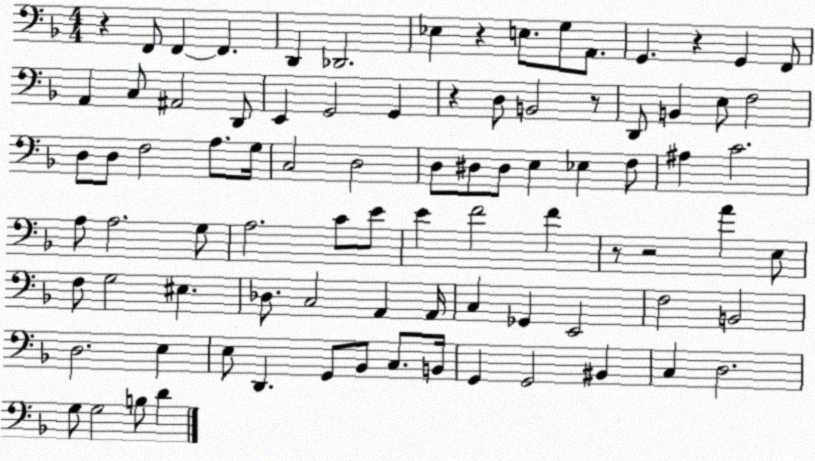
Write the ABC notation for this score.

X:1
T:
M:4/4
L:1/8
K:F clef=bass
z2 F,, F,,2- F,,3 | D,,2 _D,,6 | _E,2 z2 =E,3/2 G, A,,3/2 | G,,3 z2 G,,2 F,, |
A,,2 C, ^A,,4 D,, | E,,2 G,,4 G,,2 | z2 D, =B,,4 z | D,, =B,,2 E, F,4 |
D, D, F,4 A,3/2 G,/2 | C,4 D,4 | D, ^D, ^D, E,2 _E,2 F, | ^A,2 C6 |
A, A,6 G, | A,6 C E | E2 F4 F2 | z z4 A2 E, |
F, G,4 ^E,3 | _D,3/2 C,4 A,,2 A,,/2 | C,2 _G,,2 E,,4 | F,4 =B,,4 |
D,6 E,2 | E, D,,3 G,, B,, C,3/2 =B,,/2 | G,,2 G,,4 ^B,,2 | C,2 D,6 |
G, G,4 =B, D2 |]